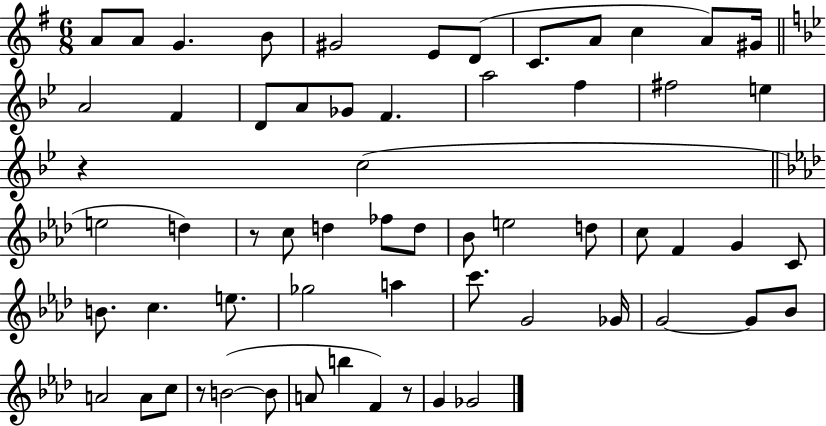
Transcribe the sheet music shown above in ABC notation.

X:1
T:
M:6/8
L:1/8
K:G
A A G3 B | ^G4 E (D | C3/2 A c2 A) ^G/2 ||
K:Gm
A4 F2 | D A _G F3 | a4 f2 | ^f4 =e2 |
z2 (c4 ||
K:Ab
=e4 =d2) | z c =d2 _f =d | B =e4 =d | c F2 G2 C |
=B3/2 c3 =e3/2 | _g4 =a2 | c'3/2 G4 _G/2 | G4- G B |
=A4 =A c | z (=B4- =B | =A =b2 F2) z | G2 _G4 |]